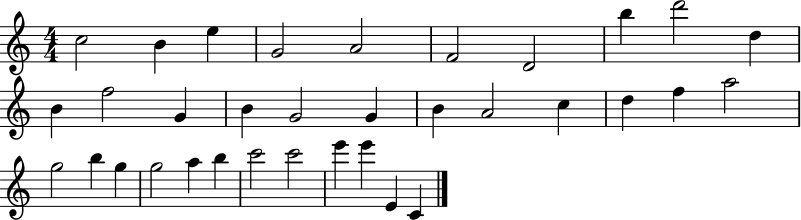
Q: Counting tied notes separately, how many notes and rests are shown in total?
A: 34